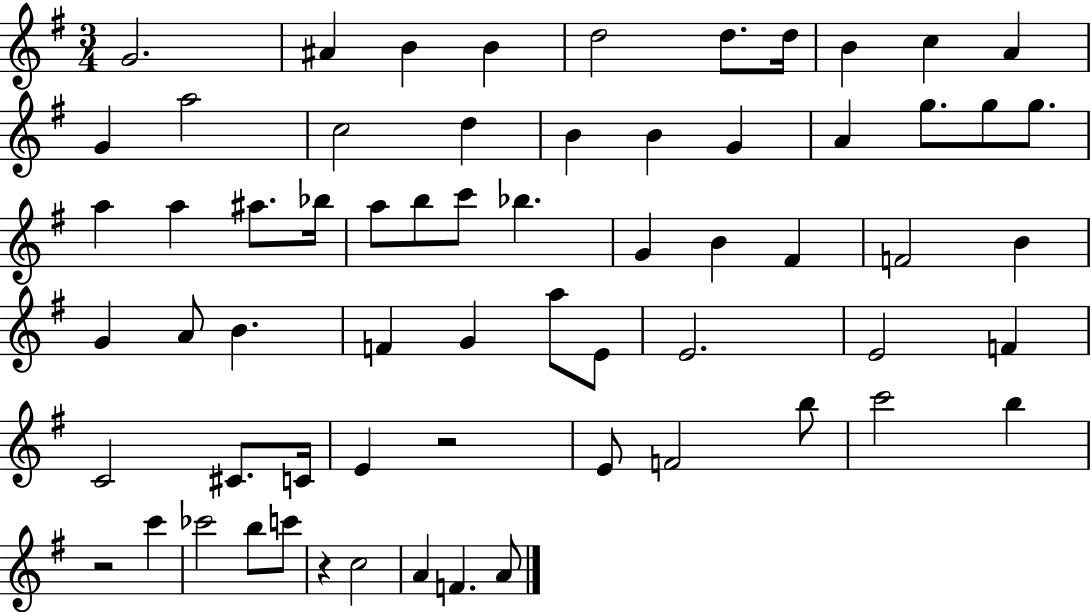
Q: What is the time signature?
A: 3/4